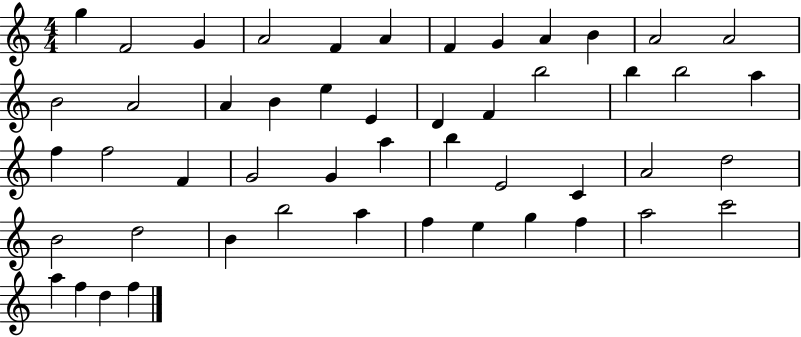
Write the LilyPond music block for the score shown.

{
  \clef treble
  \numericTimeSignature
  \time 4/4
  \key c \major
  g''4 f'2 g'4 | a'2 f'4 a'4 | f'4 g'4 a'4 b'4 | a'2 a'2 | \break b'2 a'2 | a'4 b'4 e''4 e'4 | d'4 f'4 b''2 | b''4 b''2 a''4 | \break f''4 f''2 f'4 | g'2 g'4 a''4 | b''4 e'2 c'4 | a'2 d''2 | \break b'2 d''2 | b'4 b''2 a''4 | f''4 e''4 g''4 f''4 | a''2 c'''2 | \break a''4 f''4 d''4 f''4 | \bar "|."
}